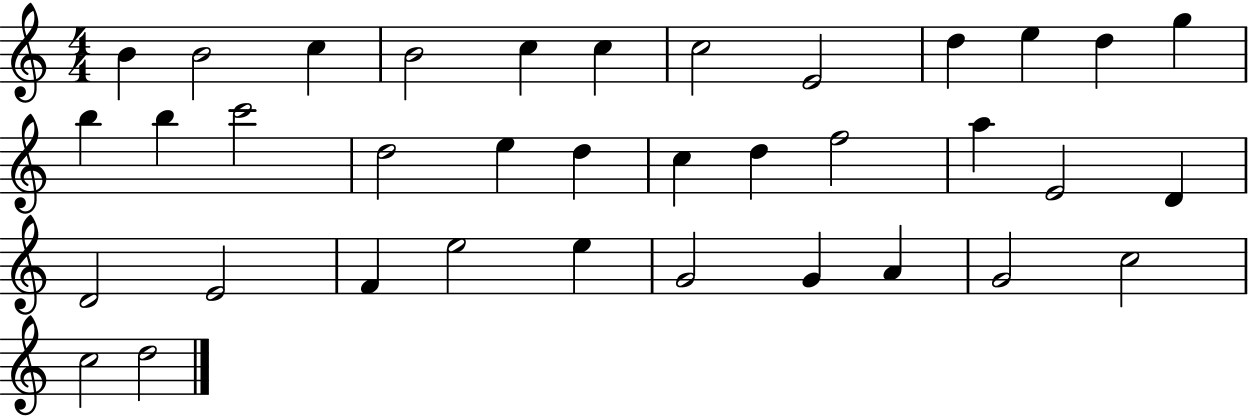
{
  \clef treble
  \numericTimeSignature
  \time 4/4
  \key c \major
  b'4 b'2 c''4 | b'2 c''4 c''4 | c''2 e'2 | d''4 e''4 d''4 g''4 | \break b''4 b''4 c'''2 | d''2 e''4 d''4 | c''4 d''4 f''2 | a''4 e'2 d'4 | \break d'2 e'2 | f'4 e''2 e''4 | g'2 g'4 a'4 | g'2 c''2 | \break c''2 d''2 | \bar "|."
}